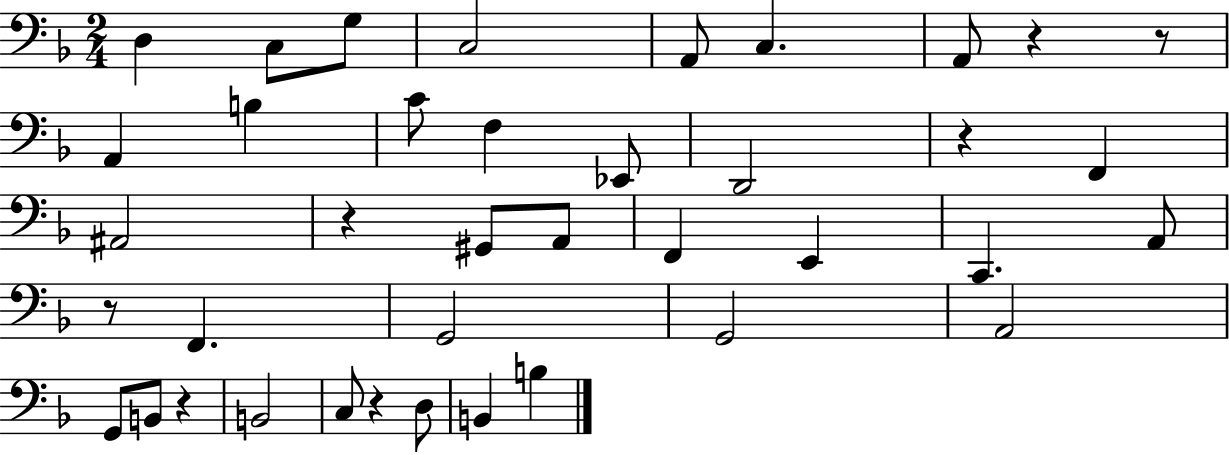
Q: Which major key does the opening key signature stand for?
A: F major